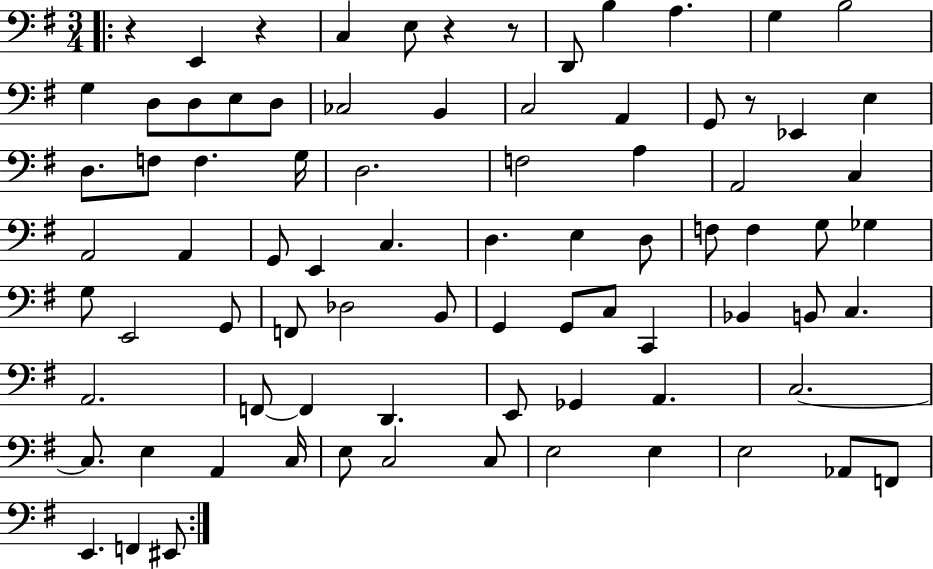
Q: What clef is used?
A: bass